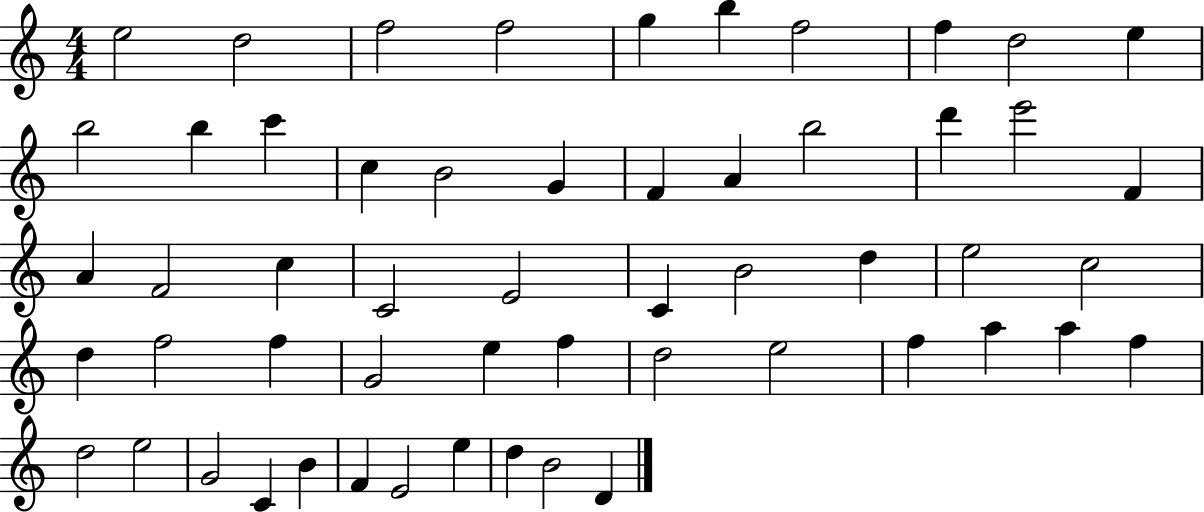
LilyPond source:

{
  \clef treble
  \numericTimeSignature
  \time 4/4
  \key c \major
  e''2 d''2 | f''2 f''2 | g''4 b''4 f''2 | f''4 d''2 e''4 | \break b''2 b''4 c'''4 | c''4 b'2 g'4 | f'4 a'4 b''2 | d'''4 e'''2 f'4 | \break a'4 f'2 c''4 | c'2 e'2 | c'4 b'2 d''4 | e''2 c''2 | \break d''4 f''2 f''4 | g'2 e''4 f''4 | d''2 e''2 | f''4 a''4 a''4 f''4 | \break d''2 e''2 | g'2 c'4 b'4 | f'4 e'2 e''4 | d''4 b'2 d'4 | \break \bar "|."
}